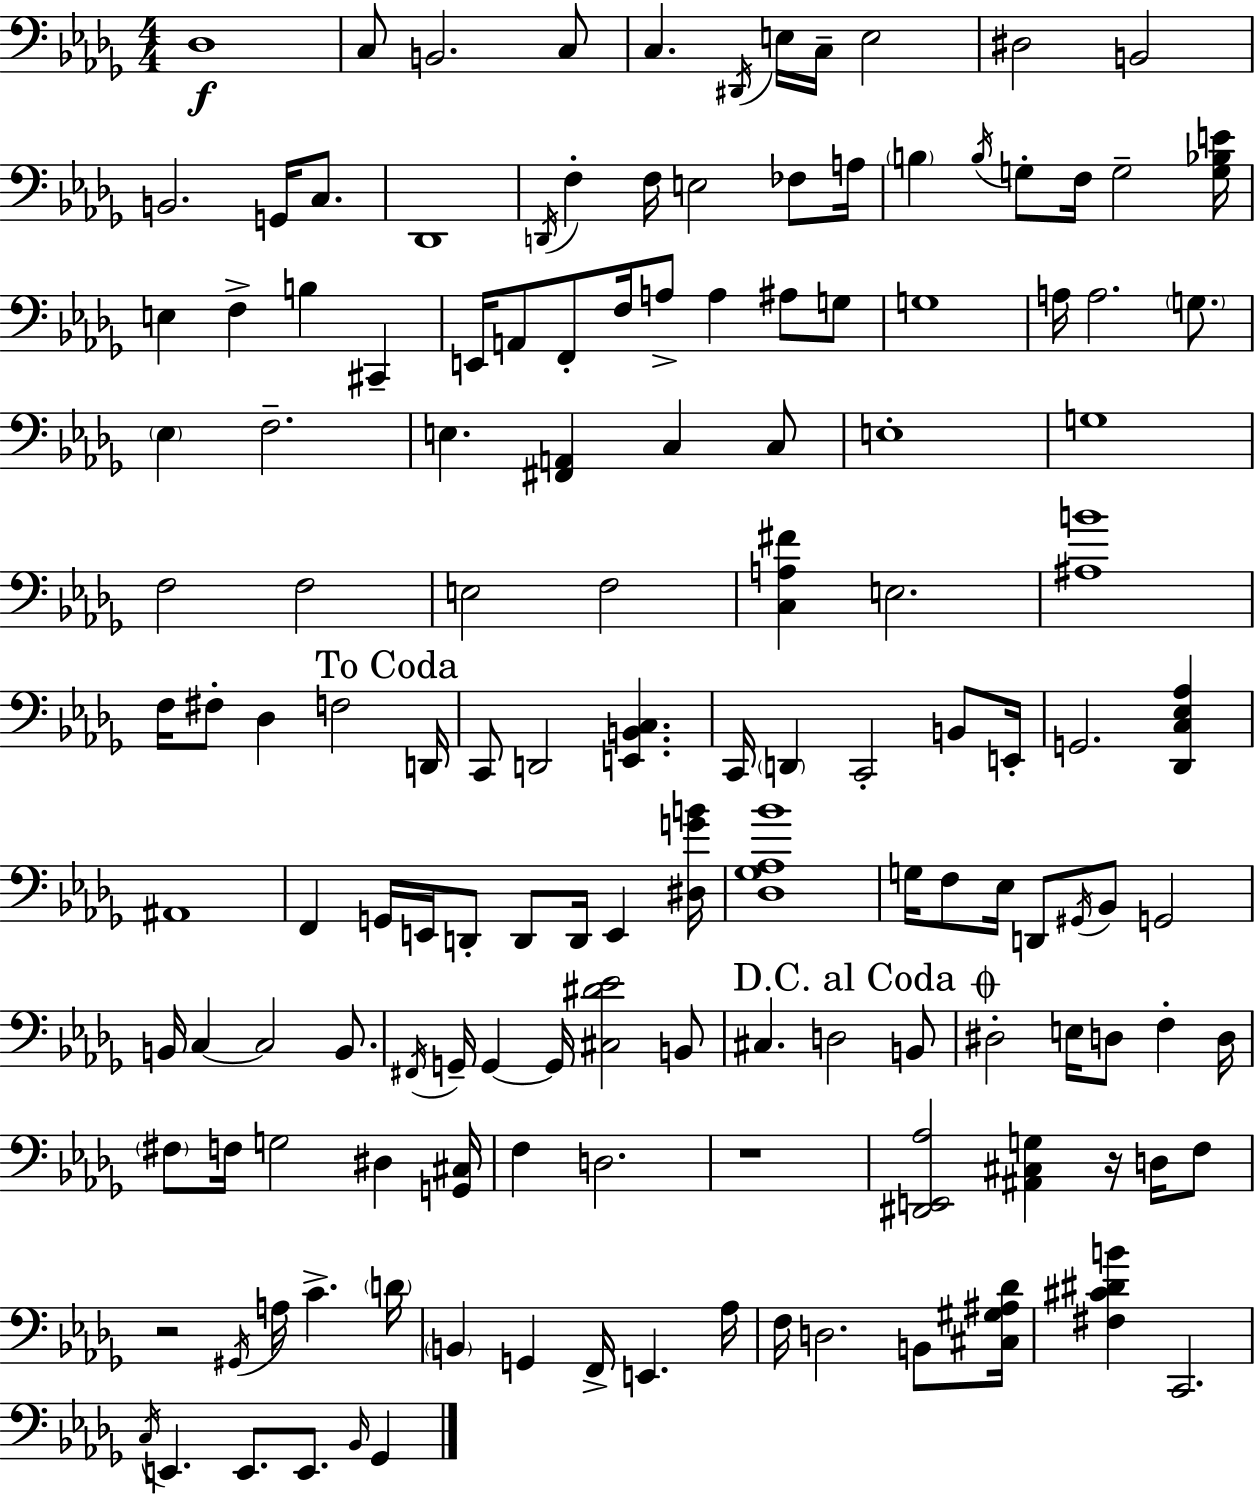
{
  \clef bass
  \numericTimeSignature
  \time 4/4
  \key bes \minor
  des1\f | c8 b,2. c8 | c4. \acciaccatura { dis,16 } e16 c16-- e2 | dis2 b,2 | \break b,2. g,16 c8. | des,1 | \acciaccatura { d,16 } f4-. f16 e2 fes8 a16 | \parenthesize b4 \acciaccatura { b16 } g8-. f16 g2-- <g bes e'>16 | \break e4 f4-> b4 cis,4-- | e,16 a,8 f,8-. f16 a8-> a4 ais8 g8 | g1 | a16 a2. \parenthesize g8. | \break \parenthesize ees4 f2.-- | e4. <fis, a,>4 c4 c8 | e1-. | g1 | \break f2 f2 | e2 f2 | <c a fis'>4 e2. | <ais b'>1 | \break f16 fis8-. des4 f2 d,16 | \once \override Score.RehearsalMark.break-visibility = #begin-of-line-invisible \once \override Score.RehearsalMark.self-alignment-X = #RIGHT \mark "To Coda" c,8 d,2 <e, b, c>4. | c,16 \parenthesize d,4 c,2-. b,8 e,16-. | g,2. <des, c ees aes>4 | \break ais,1 | f,4 g,16 e,16 d,8-. d,8 d,16 e,4 <dis g' b'>16 | <des ges aes bes'>1 | g16 f8 ees16 d,8 \acciaccatura { gis,16 } bes,8 g,2 | \break b,16 c4~ c2 b,8. | \acciaccatura { fis,16 } g,16-- g,4~ g,16 <cis dis' ees'>2 b,8 | cis4. d2 b,8 | \once \override Score.RehearsalMark.break-visibility = #begin-of-line-invisible \once \override Score.RehearsalMark.self-alignment-X = #RIGHT \mark "D.C. al Coda" <>^\markup { \musicglyph "scripts.coda" } dis2-. e16 d8 f4-. d16 | \break \parenthesize fis8 f16 g2 dis4 <g, cis>16 | f4 d2. | r1 | <dis, e, aes>2 <ais, cis g>4 r16 d16 f8 | \break r2 \acciaccatura { gis,16 } a16 c'4.-> \parenthesize d'16 | \parenthesize b,4 g,4 f,16-> e,4. aes16 | f16 d2. b,8 <cis gis ais des'>16 | <fis cis' dis' b'>4 c,2. | \break \acciaccatura { c16 } e,4. e,8. e,8. \grace { bes,16 } ges,4 | \bar "|."
}